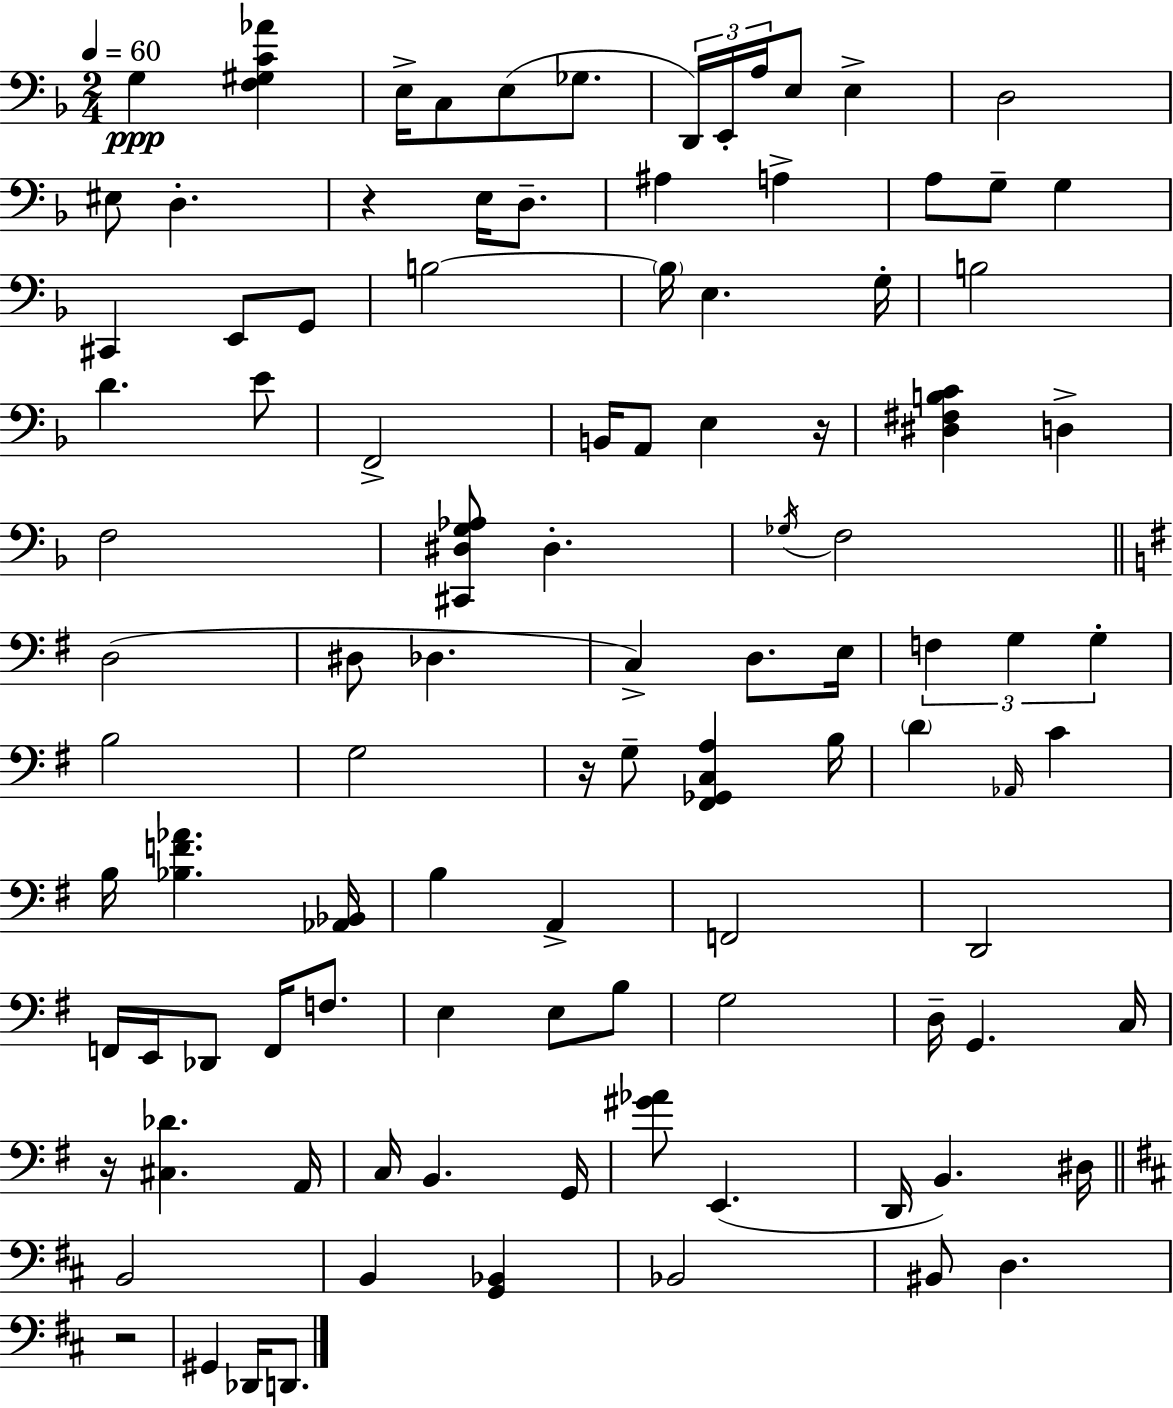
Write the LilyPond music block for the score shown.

{
  \clef bass
  \numericTimeSignature
  \time 2/4
  \key d \minor
  \tempo 4 = 60
  g4\ppp <f gis c' aes'>4 | e16-> c8 e8( ges8. | \tuplet 3/2 { d,16) e,16-. a16 } e8 e4-> | d2 | \break eis8 d4.-. | r4 e16 d8.-- | ais4 a4-> | a8 g8-- g4 | \break cis,4 e,8 g,8 | b2~ | \parenthesize b16 e4. g16-. | b2 | \break d'4. e'8 | f,2-> | b,16 a,8 e4 r16 | <dis fis b c'>4 d4-> | \break f2 | <cis, dis g aes>8 dis4.-. | \acciaccatura { ges16 } f2 | \bar "||" \break \key g \major d2( | dis8 des4. | c4->) d8. e16 | \tuplet 3/2 { f4 g4 g4-. } | \break b2 | g2 | r16 g8-- <fis, ges, c a>4 b16 | \parenthesize d'4 \grace { aes,16 } c'4 | \break b16 <bes f' aes'>4. <aes, bes,>16 | b4 a,4-> | f,2 | d,2 | \break f,16 e,16 des,8 f,16 f8. | e4 e8 b8 | g2 | d16-- g,4. c16 | \break r16 <cis des'>4. a,16 | c16 b,4. g,16 | <gis' aes'>8 e,4.( | d,16 b,4.) dis16 | \break \bar "||" \break \key b \minor b,2 | b,4 <g, bes,>4 | bes,2 | bis,8 d4. | \break r2 | gis,4 des,16 d,8. | \bar "|."
}